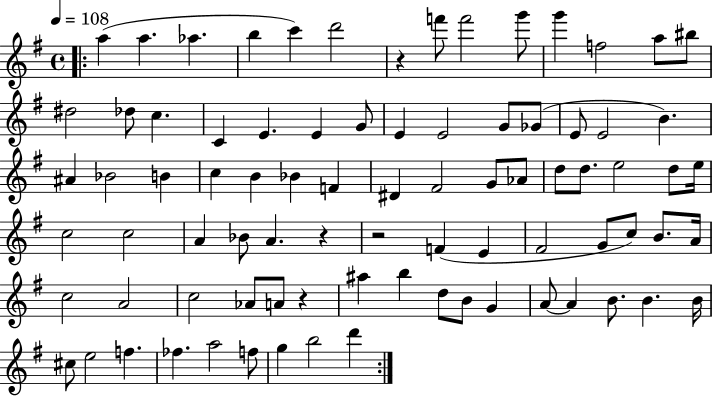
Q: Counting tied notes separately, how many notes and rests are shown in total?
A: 83